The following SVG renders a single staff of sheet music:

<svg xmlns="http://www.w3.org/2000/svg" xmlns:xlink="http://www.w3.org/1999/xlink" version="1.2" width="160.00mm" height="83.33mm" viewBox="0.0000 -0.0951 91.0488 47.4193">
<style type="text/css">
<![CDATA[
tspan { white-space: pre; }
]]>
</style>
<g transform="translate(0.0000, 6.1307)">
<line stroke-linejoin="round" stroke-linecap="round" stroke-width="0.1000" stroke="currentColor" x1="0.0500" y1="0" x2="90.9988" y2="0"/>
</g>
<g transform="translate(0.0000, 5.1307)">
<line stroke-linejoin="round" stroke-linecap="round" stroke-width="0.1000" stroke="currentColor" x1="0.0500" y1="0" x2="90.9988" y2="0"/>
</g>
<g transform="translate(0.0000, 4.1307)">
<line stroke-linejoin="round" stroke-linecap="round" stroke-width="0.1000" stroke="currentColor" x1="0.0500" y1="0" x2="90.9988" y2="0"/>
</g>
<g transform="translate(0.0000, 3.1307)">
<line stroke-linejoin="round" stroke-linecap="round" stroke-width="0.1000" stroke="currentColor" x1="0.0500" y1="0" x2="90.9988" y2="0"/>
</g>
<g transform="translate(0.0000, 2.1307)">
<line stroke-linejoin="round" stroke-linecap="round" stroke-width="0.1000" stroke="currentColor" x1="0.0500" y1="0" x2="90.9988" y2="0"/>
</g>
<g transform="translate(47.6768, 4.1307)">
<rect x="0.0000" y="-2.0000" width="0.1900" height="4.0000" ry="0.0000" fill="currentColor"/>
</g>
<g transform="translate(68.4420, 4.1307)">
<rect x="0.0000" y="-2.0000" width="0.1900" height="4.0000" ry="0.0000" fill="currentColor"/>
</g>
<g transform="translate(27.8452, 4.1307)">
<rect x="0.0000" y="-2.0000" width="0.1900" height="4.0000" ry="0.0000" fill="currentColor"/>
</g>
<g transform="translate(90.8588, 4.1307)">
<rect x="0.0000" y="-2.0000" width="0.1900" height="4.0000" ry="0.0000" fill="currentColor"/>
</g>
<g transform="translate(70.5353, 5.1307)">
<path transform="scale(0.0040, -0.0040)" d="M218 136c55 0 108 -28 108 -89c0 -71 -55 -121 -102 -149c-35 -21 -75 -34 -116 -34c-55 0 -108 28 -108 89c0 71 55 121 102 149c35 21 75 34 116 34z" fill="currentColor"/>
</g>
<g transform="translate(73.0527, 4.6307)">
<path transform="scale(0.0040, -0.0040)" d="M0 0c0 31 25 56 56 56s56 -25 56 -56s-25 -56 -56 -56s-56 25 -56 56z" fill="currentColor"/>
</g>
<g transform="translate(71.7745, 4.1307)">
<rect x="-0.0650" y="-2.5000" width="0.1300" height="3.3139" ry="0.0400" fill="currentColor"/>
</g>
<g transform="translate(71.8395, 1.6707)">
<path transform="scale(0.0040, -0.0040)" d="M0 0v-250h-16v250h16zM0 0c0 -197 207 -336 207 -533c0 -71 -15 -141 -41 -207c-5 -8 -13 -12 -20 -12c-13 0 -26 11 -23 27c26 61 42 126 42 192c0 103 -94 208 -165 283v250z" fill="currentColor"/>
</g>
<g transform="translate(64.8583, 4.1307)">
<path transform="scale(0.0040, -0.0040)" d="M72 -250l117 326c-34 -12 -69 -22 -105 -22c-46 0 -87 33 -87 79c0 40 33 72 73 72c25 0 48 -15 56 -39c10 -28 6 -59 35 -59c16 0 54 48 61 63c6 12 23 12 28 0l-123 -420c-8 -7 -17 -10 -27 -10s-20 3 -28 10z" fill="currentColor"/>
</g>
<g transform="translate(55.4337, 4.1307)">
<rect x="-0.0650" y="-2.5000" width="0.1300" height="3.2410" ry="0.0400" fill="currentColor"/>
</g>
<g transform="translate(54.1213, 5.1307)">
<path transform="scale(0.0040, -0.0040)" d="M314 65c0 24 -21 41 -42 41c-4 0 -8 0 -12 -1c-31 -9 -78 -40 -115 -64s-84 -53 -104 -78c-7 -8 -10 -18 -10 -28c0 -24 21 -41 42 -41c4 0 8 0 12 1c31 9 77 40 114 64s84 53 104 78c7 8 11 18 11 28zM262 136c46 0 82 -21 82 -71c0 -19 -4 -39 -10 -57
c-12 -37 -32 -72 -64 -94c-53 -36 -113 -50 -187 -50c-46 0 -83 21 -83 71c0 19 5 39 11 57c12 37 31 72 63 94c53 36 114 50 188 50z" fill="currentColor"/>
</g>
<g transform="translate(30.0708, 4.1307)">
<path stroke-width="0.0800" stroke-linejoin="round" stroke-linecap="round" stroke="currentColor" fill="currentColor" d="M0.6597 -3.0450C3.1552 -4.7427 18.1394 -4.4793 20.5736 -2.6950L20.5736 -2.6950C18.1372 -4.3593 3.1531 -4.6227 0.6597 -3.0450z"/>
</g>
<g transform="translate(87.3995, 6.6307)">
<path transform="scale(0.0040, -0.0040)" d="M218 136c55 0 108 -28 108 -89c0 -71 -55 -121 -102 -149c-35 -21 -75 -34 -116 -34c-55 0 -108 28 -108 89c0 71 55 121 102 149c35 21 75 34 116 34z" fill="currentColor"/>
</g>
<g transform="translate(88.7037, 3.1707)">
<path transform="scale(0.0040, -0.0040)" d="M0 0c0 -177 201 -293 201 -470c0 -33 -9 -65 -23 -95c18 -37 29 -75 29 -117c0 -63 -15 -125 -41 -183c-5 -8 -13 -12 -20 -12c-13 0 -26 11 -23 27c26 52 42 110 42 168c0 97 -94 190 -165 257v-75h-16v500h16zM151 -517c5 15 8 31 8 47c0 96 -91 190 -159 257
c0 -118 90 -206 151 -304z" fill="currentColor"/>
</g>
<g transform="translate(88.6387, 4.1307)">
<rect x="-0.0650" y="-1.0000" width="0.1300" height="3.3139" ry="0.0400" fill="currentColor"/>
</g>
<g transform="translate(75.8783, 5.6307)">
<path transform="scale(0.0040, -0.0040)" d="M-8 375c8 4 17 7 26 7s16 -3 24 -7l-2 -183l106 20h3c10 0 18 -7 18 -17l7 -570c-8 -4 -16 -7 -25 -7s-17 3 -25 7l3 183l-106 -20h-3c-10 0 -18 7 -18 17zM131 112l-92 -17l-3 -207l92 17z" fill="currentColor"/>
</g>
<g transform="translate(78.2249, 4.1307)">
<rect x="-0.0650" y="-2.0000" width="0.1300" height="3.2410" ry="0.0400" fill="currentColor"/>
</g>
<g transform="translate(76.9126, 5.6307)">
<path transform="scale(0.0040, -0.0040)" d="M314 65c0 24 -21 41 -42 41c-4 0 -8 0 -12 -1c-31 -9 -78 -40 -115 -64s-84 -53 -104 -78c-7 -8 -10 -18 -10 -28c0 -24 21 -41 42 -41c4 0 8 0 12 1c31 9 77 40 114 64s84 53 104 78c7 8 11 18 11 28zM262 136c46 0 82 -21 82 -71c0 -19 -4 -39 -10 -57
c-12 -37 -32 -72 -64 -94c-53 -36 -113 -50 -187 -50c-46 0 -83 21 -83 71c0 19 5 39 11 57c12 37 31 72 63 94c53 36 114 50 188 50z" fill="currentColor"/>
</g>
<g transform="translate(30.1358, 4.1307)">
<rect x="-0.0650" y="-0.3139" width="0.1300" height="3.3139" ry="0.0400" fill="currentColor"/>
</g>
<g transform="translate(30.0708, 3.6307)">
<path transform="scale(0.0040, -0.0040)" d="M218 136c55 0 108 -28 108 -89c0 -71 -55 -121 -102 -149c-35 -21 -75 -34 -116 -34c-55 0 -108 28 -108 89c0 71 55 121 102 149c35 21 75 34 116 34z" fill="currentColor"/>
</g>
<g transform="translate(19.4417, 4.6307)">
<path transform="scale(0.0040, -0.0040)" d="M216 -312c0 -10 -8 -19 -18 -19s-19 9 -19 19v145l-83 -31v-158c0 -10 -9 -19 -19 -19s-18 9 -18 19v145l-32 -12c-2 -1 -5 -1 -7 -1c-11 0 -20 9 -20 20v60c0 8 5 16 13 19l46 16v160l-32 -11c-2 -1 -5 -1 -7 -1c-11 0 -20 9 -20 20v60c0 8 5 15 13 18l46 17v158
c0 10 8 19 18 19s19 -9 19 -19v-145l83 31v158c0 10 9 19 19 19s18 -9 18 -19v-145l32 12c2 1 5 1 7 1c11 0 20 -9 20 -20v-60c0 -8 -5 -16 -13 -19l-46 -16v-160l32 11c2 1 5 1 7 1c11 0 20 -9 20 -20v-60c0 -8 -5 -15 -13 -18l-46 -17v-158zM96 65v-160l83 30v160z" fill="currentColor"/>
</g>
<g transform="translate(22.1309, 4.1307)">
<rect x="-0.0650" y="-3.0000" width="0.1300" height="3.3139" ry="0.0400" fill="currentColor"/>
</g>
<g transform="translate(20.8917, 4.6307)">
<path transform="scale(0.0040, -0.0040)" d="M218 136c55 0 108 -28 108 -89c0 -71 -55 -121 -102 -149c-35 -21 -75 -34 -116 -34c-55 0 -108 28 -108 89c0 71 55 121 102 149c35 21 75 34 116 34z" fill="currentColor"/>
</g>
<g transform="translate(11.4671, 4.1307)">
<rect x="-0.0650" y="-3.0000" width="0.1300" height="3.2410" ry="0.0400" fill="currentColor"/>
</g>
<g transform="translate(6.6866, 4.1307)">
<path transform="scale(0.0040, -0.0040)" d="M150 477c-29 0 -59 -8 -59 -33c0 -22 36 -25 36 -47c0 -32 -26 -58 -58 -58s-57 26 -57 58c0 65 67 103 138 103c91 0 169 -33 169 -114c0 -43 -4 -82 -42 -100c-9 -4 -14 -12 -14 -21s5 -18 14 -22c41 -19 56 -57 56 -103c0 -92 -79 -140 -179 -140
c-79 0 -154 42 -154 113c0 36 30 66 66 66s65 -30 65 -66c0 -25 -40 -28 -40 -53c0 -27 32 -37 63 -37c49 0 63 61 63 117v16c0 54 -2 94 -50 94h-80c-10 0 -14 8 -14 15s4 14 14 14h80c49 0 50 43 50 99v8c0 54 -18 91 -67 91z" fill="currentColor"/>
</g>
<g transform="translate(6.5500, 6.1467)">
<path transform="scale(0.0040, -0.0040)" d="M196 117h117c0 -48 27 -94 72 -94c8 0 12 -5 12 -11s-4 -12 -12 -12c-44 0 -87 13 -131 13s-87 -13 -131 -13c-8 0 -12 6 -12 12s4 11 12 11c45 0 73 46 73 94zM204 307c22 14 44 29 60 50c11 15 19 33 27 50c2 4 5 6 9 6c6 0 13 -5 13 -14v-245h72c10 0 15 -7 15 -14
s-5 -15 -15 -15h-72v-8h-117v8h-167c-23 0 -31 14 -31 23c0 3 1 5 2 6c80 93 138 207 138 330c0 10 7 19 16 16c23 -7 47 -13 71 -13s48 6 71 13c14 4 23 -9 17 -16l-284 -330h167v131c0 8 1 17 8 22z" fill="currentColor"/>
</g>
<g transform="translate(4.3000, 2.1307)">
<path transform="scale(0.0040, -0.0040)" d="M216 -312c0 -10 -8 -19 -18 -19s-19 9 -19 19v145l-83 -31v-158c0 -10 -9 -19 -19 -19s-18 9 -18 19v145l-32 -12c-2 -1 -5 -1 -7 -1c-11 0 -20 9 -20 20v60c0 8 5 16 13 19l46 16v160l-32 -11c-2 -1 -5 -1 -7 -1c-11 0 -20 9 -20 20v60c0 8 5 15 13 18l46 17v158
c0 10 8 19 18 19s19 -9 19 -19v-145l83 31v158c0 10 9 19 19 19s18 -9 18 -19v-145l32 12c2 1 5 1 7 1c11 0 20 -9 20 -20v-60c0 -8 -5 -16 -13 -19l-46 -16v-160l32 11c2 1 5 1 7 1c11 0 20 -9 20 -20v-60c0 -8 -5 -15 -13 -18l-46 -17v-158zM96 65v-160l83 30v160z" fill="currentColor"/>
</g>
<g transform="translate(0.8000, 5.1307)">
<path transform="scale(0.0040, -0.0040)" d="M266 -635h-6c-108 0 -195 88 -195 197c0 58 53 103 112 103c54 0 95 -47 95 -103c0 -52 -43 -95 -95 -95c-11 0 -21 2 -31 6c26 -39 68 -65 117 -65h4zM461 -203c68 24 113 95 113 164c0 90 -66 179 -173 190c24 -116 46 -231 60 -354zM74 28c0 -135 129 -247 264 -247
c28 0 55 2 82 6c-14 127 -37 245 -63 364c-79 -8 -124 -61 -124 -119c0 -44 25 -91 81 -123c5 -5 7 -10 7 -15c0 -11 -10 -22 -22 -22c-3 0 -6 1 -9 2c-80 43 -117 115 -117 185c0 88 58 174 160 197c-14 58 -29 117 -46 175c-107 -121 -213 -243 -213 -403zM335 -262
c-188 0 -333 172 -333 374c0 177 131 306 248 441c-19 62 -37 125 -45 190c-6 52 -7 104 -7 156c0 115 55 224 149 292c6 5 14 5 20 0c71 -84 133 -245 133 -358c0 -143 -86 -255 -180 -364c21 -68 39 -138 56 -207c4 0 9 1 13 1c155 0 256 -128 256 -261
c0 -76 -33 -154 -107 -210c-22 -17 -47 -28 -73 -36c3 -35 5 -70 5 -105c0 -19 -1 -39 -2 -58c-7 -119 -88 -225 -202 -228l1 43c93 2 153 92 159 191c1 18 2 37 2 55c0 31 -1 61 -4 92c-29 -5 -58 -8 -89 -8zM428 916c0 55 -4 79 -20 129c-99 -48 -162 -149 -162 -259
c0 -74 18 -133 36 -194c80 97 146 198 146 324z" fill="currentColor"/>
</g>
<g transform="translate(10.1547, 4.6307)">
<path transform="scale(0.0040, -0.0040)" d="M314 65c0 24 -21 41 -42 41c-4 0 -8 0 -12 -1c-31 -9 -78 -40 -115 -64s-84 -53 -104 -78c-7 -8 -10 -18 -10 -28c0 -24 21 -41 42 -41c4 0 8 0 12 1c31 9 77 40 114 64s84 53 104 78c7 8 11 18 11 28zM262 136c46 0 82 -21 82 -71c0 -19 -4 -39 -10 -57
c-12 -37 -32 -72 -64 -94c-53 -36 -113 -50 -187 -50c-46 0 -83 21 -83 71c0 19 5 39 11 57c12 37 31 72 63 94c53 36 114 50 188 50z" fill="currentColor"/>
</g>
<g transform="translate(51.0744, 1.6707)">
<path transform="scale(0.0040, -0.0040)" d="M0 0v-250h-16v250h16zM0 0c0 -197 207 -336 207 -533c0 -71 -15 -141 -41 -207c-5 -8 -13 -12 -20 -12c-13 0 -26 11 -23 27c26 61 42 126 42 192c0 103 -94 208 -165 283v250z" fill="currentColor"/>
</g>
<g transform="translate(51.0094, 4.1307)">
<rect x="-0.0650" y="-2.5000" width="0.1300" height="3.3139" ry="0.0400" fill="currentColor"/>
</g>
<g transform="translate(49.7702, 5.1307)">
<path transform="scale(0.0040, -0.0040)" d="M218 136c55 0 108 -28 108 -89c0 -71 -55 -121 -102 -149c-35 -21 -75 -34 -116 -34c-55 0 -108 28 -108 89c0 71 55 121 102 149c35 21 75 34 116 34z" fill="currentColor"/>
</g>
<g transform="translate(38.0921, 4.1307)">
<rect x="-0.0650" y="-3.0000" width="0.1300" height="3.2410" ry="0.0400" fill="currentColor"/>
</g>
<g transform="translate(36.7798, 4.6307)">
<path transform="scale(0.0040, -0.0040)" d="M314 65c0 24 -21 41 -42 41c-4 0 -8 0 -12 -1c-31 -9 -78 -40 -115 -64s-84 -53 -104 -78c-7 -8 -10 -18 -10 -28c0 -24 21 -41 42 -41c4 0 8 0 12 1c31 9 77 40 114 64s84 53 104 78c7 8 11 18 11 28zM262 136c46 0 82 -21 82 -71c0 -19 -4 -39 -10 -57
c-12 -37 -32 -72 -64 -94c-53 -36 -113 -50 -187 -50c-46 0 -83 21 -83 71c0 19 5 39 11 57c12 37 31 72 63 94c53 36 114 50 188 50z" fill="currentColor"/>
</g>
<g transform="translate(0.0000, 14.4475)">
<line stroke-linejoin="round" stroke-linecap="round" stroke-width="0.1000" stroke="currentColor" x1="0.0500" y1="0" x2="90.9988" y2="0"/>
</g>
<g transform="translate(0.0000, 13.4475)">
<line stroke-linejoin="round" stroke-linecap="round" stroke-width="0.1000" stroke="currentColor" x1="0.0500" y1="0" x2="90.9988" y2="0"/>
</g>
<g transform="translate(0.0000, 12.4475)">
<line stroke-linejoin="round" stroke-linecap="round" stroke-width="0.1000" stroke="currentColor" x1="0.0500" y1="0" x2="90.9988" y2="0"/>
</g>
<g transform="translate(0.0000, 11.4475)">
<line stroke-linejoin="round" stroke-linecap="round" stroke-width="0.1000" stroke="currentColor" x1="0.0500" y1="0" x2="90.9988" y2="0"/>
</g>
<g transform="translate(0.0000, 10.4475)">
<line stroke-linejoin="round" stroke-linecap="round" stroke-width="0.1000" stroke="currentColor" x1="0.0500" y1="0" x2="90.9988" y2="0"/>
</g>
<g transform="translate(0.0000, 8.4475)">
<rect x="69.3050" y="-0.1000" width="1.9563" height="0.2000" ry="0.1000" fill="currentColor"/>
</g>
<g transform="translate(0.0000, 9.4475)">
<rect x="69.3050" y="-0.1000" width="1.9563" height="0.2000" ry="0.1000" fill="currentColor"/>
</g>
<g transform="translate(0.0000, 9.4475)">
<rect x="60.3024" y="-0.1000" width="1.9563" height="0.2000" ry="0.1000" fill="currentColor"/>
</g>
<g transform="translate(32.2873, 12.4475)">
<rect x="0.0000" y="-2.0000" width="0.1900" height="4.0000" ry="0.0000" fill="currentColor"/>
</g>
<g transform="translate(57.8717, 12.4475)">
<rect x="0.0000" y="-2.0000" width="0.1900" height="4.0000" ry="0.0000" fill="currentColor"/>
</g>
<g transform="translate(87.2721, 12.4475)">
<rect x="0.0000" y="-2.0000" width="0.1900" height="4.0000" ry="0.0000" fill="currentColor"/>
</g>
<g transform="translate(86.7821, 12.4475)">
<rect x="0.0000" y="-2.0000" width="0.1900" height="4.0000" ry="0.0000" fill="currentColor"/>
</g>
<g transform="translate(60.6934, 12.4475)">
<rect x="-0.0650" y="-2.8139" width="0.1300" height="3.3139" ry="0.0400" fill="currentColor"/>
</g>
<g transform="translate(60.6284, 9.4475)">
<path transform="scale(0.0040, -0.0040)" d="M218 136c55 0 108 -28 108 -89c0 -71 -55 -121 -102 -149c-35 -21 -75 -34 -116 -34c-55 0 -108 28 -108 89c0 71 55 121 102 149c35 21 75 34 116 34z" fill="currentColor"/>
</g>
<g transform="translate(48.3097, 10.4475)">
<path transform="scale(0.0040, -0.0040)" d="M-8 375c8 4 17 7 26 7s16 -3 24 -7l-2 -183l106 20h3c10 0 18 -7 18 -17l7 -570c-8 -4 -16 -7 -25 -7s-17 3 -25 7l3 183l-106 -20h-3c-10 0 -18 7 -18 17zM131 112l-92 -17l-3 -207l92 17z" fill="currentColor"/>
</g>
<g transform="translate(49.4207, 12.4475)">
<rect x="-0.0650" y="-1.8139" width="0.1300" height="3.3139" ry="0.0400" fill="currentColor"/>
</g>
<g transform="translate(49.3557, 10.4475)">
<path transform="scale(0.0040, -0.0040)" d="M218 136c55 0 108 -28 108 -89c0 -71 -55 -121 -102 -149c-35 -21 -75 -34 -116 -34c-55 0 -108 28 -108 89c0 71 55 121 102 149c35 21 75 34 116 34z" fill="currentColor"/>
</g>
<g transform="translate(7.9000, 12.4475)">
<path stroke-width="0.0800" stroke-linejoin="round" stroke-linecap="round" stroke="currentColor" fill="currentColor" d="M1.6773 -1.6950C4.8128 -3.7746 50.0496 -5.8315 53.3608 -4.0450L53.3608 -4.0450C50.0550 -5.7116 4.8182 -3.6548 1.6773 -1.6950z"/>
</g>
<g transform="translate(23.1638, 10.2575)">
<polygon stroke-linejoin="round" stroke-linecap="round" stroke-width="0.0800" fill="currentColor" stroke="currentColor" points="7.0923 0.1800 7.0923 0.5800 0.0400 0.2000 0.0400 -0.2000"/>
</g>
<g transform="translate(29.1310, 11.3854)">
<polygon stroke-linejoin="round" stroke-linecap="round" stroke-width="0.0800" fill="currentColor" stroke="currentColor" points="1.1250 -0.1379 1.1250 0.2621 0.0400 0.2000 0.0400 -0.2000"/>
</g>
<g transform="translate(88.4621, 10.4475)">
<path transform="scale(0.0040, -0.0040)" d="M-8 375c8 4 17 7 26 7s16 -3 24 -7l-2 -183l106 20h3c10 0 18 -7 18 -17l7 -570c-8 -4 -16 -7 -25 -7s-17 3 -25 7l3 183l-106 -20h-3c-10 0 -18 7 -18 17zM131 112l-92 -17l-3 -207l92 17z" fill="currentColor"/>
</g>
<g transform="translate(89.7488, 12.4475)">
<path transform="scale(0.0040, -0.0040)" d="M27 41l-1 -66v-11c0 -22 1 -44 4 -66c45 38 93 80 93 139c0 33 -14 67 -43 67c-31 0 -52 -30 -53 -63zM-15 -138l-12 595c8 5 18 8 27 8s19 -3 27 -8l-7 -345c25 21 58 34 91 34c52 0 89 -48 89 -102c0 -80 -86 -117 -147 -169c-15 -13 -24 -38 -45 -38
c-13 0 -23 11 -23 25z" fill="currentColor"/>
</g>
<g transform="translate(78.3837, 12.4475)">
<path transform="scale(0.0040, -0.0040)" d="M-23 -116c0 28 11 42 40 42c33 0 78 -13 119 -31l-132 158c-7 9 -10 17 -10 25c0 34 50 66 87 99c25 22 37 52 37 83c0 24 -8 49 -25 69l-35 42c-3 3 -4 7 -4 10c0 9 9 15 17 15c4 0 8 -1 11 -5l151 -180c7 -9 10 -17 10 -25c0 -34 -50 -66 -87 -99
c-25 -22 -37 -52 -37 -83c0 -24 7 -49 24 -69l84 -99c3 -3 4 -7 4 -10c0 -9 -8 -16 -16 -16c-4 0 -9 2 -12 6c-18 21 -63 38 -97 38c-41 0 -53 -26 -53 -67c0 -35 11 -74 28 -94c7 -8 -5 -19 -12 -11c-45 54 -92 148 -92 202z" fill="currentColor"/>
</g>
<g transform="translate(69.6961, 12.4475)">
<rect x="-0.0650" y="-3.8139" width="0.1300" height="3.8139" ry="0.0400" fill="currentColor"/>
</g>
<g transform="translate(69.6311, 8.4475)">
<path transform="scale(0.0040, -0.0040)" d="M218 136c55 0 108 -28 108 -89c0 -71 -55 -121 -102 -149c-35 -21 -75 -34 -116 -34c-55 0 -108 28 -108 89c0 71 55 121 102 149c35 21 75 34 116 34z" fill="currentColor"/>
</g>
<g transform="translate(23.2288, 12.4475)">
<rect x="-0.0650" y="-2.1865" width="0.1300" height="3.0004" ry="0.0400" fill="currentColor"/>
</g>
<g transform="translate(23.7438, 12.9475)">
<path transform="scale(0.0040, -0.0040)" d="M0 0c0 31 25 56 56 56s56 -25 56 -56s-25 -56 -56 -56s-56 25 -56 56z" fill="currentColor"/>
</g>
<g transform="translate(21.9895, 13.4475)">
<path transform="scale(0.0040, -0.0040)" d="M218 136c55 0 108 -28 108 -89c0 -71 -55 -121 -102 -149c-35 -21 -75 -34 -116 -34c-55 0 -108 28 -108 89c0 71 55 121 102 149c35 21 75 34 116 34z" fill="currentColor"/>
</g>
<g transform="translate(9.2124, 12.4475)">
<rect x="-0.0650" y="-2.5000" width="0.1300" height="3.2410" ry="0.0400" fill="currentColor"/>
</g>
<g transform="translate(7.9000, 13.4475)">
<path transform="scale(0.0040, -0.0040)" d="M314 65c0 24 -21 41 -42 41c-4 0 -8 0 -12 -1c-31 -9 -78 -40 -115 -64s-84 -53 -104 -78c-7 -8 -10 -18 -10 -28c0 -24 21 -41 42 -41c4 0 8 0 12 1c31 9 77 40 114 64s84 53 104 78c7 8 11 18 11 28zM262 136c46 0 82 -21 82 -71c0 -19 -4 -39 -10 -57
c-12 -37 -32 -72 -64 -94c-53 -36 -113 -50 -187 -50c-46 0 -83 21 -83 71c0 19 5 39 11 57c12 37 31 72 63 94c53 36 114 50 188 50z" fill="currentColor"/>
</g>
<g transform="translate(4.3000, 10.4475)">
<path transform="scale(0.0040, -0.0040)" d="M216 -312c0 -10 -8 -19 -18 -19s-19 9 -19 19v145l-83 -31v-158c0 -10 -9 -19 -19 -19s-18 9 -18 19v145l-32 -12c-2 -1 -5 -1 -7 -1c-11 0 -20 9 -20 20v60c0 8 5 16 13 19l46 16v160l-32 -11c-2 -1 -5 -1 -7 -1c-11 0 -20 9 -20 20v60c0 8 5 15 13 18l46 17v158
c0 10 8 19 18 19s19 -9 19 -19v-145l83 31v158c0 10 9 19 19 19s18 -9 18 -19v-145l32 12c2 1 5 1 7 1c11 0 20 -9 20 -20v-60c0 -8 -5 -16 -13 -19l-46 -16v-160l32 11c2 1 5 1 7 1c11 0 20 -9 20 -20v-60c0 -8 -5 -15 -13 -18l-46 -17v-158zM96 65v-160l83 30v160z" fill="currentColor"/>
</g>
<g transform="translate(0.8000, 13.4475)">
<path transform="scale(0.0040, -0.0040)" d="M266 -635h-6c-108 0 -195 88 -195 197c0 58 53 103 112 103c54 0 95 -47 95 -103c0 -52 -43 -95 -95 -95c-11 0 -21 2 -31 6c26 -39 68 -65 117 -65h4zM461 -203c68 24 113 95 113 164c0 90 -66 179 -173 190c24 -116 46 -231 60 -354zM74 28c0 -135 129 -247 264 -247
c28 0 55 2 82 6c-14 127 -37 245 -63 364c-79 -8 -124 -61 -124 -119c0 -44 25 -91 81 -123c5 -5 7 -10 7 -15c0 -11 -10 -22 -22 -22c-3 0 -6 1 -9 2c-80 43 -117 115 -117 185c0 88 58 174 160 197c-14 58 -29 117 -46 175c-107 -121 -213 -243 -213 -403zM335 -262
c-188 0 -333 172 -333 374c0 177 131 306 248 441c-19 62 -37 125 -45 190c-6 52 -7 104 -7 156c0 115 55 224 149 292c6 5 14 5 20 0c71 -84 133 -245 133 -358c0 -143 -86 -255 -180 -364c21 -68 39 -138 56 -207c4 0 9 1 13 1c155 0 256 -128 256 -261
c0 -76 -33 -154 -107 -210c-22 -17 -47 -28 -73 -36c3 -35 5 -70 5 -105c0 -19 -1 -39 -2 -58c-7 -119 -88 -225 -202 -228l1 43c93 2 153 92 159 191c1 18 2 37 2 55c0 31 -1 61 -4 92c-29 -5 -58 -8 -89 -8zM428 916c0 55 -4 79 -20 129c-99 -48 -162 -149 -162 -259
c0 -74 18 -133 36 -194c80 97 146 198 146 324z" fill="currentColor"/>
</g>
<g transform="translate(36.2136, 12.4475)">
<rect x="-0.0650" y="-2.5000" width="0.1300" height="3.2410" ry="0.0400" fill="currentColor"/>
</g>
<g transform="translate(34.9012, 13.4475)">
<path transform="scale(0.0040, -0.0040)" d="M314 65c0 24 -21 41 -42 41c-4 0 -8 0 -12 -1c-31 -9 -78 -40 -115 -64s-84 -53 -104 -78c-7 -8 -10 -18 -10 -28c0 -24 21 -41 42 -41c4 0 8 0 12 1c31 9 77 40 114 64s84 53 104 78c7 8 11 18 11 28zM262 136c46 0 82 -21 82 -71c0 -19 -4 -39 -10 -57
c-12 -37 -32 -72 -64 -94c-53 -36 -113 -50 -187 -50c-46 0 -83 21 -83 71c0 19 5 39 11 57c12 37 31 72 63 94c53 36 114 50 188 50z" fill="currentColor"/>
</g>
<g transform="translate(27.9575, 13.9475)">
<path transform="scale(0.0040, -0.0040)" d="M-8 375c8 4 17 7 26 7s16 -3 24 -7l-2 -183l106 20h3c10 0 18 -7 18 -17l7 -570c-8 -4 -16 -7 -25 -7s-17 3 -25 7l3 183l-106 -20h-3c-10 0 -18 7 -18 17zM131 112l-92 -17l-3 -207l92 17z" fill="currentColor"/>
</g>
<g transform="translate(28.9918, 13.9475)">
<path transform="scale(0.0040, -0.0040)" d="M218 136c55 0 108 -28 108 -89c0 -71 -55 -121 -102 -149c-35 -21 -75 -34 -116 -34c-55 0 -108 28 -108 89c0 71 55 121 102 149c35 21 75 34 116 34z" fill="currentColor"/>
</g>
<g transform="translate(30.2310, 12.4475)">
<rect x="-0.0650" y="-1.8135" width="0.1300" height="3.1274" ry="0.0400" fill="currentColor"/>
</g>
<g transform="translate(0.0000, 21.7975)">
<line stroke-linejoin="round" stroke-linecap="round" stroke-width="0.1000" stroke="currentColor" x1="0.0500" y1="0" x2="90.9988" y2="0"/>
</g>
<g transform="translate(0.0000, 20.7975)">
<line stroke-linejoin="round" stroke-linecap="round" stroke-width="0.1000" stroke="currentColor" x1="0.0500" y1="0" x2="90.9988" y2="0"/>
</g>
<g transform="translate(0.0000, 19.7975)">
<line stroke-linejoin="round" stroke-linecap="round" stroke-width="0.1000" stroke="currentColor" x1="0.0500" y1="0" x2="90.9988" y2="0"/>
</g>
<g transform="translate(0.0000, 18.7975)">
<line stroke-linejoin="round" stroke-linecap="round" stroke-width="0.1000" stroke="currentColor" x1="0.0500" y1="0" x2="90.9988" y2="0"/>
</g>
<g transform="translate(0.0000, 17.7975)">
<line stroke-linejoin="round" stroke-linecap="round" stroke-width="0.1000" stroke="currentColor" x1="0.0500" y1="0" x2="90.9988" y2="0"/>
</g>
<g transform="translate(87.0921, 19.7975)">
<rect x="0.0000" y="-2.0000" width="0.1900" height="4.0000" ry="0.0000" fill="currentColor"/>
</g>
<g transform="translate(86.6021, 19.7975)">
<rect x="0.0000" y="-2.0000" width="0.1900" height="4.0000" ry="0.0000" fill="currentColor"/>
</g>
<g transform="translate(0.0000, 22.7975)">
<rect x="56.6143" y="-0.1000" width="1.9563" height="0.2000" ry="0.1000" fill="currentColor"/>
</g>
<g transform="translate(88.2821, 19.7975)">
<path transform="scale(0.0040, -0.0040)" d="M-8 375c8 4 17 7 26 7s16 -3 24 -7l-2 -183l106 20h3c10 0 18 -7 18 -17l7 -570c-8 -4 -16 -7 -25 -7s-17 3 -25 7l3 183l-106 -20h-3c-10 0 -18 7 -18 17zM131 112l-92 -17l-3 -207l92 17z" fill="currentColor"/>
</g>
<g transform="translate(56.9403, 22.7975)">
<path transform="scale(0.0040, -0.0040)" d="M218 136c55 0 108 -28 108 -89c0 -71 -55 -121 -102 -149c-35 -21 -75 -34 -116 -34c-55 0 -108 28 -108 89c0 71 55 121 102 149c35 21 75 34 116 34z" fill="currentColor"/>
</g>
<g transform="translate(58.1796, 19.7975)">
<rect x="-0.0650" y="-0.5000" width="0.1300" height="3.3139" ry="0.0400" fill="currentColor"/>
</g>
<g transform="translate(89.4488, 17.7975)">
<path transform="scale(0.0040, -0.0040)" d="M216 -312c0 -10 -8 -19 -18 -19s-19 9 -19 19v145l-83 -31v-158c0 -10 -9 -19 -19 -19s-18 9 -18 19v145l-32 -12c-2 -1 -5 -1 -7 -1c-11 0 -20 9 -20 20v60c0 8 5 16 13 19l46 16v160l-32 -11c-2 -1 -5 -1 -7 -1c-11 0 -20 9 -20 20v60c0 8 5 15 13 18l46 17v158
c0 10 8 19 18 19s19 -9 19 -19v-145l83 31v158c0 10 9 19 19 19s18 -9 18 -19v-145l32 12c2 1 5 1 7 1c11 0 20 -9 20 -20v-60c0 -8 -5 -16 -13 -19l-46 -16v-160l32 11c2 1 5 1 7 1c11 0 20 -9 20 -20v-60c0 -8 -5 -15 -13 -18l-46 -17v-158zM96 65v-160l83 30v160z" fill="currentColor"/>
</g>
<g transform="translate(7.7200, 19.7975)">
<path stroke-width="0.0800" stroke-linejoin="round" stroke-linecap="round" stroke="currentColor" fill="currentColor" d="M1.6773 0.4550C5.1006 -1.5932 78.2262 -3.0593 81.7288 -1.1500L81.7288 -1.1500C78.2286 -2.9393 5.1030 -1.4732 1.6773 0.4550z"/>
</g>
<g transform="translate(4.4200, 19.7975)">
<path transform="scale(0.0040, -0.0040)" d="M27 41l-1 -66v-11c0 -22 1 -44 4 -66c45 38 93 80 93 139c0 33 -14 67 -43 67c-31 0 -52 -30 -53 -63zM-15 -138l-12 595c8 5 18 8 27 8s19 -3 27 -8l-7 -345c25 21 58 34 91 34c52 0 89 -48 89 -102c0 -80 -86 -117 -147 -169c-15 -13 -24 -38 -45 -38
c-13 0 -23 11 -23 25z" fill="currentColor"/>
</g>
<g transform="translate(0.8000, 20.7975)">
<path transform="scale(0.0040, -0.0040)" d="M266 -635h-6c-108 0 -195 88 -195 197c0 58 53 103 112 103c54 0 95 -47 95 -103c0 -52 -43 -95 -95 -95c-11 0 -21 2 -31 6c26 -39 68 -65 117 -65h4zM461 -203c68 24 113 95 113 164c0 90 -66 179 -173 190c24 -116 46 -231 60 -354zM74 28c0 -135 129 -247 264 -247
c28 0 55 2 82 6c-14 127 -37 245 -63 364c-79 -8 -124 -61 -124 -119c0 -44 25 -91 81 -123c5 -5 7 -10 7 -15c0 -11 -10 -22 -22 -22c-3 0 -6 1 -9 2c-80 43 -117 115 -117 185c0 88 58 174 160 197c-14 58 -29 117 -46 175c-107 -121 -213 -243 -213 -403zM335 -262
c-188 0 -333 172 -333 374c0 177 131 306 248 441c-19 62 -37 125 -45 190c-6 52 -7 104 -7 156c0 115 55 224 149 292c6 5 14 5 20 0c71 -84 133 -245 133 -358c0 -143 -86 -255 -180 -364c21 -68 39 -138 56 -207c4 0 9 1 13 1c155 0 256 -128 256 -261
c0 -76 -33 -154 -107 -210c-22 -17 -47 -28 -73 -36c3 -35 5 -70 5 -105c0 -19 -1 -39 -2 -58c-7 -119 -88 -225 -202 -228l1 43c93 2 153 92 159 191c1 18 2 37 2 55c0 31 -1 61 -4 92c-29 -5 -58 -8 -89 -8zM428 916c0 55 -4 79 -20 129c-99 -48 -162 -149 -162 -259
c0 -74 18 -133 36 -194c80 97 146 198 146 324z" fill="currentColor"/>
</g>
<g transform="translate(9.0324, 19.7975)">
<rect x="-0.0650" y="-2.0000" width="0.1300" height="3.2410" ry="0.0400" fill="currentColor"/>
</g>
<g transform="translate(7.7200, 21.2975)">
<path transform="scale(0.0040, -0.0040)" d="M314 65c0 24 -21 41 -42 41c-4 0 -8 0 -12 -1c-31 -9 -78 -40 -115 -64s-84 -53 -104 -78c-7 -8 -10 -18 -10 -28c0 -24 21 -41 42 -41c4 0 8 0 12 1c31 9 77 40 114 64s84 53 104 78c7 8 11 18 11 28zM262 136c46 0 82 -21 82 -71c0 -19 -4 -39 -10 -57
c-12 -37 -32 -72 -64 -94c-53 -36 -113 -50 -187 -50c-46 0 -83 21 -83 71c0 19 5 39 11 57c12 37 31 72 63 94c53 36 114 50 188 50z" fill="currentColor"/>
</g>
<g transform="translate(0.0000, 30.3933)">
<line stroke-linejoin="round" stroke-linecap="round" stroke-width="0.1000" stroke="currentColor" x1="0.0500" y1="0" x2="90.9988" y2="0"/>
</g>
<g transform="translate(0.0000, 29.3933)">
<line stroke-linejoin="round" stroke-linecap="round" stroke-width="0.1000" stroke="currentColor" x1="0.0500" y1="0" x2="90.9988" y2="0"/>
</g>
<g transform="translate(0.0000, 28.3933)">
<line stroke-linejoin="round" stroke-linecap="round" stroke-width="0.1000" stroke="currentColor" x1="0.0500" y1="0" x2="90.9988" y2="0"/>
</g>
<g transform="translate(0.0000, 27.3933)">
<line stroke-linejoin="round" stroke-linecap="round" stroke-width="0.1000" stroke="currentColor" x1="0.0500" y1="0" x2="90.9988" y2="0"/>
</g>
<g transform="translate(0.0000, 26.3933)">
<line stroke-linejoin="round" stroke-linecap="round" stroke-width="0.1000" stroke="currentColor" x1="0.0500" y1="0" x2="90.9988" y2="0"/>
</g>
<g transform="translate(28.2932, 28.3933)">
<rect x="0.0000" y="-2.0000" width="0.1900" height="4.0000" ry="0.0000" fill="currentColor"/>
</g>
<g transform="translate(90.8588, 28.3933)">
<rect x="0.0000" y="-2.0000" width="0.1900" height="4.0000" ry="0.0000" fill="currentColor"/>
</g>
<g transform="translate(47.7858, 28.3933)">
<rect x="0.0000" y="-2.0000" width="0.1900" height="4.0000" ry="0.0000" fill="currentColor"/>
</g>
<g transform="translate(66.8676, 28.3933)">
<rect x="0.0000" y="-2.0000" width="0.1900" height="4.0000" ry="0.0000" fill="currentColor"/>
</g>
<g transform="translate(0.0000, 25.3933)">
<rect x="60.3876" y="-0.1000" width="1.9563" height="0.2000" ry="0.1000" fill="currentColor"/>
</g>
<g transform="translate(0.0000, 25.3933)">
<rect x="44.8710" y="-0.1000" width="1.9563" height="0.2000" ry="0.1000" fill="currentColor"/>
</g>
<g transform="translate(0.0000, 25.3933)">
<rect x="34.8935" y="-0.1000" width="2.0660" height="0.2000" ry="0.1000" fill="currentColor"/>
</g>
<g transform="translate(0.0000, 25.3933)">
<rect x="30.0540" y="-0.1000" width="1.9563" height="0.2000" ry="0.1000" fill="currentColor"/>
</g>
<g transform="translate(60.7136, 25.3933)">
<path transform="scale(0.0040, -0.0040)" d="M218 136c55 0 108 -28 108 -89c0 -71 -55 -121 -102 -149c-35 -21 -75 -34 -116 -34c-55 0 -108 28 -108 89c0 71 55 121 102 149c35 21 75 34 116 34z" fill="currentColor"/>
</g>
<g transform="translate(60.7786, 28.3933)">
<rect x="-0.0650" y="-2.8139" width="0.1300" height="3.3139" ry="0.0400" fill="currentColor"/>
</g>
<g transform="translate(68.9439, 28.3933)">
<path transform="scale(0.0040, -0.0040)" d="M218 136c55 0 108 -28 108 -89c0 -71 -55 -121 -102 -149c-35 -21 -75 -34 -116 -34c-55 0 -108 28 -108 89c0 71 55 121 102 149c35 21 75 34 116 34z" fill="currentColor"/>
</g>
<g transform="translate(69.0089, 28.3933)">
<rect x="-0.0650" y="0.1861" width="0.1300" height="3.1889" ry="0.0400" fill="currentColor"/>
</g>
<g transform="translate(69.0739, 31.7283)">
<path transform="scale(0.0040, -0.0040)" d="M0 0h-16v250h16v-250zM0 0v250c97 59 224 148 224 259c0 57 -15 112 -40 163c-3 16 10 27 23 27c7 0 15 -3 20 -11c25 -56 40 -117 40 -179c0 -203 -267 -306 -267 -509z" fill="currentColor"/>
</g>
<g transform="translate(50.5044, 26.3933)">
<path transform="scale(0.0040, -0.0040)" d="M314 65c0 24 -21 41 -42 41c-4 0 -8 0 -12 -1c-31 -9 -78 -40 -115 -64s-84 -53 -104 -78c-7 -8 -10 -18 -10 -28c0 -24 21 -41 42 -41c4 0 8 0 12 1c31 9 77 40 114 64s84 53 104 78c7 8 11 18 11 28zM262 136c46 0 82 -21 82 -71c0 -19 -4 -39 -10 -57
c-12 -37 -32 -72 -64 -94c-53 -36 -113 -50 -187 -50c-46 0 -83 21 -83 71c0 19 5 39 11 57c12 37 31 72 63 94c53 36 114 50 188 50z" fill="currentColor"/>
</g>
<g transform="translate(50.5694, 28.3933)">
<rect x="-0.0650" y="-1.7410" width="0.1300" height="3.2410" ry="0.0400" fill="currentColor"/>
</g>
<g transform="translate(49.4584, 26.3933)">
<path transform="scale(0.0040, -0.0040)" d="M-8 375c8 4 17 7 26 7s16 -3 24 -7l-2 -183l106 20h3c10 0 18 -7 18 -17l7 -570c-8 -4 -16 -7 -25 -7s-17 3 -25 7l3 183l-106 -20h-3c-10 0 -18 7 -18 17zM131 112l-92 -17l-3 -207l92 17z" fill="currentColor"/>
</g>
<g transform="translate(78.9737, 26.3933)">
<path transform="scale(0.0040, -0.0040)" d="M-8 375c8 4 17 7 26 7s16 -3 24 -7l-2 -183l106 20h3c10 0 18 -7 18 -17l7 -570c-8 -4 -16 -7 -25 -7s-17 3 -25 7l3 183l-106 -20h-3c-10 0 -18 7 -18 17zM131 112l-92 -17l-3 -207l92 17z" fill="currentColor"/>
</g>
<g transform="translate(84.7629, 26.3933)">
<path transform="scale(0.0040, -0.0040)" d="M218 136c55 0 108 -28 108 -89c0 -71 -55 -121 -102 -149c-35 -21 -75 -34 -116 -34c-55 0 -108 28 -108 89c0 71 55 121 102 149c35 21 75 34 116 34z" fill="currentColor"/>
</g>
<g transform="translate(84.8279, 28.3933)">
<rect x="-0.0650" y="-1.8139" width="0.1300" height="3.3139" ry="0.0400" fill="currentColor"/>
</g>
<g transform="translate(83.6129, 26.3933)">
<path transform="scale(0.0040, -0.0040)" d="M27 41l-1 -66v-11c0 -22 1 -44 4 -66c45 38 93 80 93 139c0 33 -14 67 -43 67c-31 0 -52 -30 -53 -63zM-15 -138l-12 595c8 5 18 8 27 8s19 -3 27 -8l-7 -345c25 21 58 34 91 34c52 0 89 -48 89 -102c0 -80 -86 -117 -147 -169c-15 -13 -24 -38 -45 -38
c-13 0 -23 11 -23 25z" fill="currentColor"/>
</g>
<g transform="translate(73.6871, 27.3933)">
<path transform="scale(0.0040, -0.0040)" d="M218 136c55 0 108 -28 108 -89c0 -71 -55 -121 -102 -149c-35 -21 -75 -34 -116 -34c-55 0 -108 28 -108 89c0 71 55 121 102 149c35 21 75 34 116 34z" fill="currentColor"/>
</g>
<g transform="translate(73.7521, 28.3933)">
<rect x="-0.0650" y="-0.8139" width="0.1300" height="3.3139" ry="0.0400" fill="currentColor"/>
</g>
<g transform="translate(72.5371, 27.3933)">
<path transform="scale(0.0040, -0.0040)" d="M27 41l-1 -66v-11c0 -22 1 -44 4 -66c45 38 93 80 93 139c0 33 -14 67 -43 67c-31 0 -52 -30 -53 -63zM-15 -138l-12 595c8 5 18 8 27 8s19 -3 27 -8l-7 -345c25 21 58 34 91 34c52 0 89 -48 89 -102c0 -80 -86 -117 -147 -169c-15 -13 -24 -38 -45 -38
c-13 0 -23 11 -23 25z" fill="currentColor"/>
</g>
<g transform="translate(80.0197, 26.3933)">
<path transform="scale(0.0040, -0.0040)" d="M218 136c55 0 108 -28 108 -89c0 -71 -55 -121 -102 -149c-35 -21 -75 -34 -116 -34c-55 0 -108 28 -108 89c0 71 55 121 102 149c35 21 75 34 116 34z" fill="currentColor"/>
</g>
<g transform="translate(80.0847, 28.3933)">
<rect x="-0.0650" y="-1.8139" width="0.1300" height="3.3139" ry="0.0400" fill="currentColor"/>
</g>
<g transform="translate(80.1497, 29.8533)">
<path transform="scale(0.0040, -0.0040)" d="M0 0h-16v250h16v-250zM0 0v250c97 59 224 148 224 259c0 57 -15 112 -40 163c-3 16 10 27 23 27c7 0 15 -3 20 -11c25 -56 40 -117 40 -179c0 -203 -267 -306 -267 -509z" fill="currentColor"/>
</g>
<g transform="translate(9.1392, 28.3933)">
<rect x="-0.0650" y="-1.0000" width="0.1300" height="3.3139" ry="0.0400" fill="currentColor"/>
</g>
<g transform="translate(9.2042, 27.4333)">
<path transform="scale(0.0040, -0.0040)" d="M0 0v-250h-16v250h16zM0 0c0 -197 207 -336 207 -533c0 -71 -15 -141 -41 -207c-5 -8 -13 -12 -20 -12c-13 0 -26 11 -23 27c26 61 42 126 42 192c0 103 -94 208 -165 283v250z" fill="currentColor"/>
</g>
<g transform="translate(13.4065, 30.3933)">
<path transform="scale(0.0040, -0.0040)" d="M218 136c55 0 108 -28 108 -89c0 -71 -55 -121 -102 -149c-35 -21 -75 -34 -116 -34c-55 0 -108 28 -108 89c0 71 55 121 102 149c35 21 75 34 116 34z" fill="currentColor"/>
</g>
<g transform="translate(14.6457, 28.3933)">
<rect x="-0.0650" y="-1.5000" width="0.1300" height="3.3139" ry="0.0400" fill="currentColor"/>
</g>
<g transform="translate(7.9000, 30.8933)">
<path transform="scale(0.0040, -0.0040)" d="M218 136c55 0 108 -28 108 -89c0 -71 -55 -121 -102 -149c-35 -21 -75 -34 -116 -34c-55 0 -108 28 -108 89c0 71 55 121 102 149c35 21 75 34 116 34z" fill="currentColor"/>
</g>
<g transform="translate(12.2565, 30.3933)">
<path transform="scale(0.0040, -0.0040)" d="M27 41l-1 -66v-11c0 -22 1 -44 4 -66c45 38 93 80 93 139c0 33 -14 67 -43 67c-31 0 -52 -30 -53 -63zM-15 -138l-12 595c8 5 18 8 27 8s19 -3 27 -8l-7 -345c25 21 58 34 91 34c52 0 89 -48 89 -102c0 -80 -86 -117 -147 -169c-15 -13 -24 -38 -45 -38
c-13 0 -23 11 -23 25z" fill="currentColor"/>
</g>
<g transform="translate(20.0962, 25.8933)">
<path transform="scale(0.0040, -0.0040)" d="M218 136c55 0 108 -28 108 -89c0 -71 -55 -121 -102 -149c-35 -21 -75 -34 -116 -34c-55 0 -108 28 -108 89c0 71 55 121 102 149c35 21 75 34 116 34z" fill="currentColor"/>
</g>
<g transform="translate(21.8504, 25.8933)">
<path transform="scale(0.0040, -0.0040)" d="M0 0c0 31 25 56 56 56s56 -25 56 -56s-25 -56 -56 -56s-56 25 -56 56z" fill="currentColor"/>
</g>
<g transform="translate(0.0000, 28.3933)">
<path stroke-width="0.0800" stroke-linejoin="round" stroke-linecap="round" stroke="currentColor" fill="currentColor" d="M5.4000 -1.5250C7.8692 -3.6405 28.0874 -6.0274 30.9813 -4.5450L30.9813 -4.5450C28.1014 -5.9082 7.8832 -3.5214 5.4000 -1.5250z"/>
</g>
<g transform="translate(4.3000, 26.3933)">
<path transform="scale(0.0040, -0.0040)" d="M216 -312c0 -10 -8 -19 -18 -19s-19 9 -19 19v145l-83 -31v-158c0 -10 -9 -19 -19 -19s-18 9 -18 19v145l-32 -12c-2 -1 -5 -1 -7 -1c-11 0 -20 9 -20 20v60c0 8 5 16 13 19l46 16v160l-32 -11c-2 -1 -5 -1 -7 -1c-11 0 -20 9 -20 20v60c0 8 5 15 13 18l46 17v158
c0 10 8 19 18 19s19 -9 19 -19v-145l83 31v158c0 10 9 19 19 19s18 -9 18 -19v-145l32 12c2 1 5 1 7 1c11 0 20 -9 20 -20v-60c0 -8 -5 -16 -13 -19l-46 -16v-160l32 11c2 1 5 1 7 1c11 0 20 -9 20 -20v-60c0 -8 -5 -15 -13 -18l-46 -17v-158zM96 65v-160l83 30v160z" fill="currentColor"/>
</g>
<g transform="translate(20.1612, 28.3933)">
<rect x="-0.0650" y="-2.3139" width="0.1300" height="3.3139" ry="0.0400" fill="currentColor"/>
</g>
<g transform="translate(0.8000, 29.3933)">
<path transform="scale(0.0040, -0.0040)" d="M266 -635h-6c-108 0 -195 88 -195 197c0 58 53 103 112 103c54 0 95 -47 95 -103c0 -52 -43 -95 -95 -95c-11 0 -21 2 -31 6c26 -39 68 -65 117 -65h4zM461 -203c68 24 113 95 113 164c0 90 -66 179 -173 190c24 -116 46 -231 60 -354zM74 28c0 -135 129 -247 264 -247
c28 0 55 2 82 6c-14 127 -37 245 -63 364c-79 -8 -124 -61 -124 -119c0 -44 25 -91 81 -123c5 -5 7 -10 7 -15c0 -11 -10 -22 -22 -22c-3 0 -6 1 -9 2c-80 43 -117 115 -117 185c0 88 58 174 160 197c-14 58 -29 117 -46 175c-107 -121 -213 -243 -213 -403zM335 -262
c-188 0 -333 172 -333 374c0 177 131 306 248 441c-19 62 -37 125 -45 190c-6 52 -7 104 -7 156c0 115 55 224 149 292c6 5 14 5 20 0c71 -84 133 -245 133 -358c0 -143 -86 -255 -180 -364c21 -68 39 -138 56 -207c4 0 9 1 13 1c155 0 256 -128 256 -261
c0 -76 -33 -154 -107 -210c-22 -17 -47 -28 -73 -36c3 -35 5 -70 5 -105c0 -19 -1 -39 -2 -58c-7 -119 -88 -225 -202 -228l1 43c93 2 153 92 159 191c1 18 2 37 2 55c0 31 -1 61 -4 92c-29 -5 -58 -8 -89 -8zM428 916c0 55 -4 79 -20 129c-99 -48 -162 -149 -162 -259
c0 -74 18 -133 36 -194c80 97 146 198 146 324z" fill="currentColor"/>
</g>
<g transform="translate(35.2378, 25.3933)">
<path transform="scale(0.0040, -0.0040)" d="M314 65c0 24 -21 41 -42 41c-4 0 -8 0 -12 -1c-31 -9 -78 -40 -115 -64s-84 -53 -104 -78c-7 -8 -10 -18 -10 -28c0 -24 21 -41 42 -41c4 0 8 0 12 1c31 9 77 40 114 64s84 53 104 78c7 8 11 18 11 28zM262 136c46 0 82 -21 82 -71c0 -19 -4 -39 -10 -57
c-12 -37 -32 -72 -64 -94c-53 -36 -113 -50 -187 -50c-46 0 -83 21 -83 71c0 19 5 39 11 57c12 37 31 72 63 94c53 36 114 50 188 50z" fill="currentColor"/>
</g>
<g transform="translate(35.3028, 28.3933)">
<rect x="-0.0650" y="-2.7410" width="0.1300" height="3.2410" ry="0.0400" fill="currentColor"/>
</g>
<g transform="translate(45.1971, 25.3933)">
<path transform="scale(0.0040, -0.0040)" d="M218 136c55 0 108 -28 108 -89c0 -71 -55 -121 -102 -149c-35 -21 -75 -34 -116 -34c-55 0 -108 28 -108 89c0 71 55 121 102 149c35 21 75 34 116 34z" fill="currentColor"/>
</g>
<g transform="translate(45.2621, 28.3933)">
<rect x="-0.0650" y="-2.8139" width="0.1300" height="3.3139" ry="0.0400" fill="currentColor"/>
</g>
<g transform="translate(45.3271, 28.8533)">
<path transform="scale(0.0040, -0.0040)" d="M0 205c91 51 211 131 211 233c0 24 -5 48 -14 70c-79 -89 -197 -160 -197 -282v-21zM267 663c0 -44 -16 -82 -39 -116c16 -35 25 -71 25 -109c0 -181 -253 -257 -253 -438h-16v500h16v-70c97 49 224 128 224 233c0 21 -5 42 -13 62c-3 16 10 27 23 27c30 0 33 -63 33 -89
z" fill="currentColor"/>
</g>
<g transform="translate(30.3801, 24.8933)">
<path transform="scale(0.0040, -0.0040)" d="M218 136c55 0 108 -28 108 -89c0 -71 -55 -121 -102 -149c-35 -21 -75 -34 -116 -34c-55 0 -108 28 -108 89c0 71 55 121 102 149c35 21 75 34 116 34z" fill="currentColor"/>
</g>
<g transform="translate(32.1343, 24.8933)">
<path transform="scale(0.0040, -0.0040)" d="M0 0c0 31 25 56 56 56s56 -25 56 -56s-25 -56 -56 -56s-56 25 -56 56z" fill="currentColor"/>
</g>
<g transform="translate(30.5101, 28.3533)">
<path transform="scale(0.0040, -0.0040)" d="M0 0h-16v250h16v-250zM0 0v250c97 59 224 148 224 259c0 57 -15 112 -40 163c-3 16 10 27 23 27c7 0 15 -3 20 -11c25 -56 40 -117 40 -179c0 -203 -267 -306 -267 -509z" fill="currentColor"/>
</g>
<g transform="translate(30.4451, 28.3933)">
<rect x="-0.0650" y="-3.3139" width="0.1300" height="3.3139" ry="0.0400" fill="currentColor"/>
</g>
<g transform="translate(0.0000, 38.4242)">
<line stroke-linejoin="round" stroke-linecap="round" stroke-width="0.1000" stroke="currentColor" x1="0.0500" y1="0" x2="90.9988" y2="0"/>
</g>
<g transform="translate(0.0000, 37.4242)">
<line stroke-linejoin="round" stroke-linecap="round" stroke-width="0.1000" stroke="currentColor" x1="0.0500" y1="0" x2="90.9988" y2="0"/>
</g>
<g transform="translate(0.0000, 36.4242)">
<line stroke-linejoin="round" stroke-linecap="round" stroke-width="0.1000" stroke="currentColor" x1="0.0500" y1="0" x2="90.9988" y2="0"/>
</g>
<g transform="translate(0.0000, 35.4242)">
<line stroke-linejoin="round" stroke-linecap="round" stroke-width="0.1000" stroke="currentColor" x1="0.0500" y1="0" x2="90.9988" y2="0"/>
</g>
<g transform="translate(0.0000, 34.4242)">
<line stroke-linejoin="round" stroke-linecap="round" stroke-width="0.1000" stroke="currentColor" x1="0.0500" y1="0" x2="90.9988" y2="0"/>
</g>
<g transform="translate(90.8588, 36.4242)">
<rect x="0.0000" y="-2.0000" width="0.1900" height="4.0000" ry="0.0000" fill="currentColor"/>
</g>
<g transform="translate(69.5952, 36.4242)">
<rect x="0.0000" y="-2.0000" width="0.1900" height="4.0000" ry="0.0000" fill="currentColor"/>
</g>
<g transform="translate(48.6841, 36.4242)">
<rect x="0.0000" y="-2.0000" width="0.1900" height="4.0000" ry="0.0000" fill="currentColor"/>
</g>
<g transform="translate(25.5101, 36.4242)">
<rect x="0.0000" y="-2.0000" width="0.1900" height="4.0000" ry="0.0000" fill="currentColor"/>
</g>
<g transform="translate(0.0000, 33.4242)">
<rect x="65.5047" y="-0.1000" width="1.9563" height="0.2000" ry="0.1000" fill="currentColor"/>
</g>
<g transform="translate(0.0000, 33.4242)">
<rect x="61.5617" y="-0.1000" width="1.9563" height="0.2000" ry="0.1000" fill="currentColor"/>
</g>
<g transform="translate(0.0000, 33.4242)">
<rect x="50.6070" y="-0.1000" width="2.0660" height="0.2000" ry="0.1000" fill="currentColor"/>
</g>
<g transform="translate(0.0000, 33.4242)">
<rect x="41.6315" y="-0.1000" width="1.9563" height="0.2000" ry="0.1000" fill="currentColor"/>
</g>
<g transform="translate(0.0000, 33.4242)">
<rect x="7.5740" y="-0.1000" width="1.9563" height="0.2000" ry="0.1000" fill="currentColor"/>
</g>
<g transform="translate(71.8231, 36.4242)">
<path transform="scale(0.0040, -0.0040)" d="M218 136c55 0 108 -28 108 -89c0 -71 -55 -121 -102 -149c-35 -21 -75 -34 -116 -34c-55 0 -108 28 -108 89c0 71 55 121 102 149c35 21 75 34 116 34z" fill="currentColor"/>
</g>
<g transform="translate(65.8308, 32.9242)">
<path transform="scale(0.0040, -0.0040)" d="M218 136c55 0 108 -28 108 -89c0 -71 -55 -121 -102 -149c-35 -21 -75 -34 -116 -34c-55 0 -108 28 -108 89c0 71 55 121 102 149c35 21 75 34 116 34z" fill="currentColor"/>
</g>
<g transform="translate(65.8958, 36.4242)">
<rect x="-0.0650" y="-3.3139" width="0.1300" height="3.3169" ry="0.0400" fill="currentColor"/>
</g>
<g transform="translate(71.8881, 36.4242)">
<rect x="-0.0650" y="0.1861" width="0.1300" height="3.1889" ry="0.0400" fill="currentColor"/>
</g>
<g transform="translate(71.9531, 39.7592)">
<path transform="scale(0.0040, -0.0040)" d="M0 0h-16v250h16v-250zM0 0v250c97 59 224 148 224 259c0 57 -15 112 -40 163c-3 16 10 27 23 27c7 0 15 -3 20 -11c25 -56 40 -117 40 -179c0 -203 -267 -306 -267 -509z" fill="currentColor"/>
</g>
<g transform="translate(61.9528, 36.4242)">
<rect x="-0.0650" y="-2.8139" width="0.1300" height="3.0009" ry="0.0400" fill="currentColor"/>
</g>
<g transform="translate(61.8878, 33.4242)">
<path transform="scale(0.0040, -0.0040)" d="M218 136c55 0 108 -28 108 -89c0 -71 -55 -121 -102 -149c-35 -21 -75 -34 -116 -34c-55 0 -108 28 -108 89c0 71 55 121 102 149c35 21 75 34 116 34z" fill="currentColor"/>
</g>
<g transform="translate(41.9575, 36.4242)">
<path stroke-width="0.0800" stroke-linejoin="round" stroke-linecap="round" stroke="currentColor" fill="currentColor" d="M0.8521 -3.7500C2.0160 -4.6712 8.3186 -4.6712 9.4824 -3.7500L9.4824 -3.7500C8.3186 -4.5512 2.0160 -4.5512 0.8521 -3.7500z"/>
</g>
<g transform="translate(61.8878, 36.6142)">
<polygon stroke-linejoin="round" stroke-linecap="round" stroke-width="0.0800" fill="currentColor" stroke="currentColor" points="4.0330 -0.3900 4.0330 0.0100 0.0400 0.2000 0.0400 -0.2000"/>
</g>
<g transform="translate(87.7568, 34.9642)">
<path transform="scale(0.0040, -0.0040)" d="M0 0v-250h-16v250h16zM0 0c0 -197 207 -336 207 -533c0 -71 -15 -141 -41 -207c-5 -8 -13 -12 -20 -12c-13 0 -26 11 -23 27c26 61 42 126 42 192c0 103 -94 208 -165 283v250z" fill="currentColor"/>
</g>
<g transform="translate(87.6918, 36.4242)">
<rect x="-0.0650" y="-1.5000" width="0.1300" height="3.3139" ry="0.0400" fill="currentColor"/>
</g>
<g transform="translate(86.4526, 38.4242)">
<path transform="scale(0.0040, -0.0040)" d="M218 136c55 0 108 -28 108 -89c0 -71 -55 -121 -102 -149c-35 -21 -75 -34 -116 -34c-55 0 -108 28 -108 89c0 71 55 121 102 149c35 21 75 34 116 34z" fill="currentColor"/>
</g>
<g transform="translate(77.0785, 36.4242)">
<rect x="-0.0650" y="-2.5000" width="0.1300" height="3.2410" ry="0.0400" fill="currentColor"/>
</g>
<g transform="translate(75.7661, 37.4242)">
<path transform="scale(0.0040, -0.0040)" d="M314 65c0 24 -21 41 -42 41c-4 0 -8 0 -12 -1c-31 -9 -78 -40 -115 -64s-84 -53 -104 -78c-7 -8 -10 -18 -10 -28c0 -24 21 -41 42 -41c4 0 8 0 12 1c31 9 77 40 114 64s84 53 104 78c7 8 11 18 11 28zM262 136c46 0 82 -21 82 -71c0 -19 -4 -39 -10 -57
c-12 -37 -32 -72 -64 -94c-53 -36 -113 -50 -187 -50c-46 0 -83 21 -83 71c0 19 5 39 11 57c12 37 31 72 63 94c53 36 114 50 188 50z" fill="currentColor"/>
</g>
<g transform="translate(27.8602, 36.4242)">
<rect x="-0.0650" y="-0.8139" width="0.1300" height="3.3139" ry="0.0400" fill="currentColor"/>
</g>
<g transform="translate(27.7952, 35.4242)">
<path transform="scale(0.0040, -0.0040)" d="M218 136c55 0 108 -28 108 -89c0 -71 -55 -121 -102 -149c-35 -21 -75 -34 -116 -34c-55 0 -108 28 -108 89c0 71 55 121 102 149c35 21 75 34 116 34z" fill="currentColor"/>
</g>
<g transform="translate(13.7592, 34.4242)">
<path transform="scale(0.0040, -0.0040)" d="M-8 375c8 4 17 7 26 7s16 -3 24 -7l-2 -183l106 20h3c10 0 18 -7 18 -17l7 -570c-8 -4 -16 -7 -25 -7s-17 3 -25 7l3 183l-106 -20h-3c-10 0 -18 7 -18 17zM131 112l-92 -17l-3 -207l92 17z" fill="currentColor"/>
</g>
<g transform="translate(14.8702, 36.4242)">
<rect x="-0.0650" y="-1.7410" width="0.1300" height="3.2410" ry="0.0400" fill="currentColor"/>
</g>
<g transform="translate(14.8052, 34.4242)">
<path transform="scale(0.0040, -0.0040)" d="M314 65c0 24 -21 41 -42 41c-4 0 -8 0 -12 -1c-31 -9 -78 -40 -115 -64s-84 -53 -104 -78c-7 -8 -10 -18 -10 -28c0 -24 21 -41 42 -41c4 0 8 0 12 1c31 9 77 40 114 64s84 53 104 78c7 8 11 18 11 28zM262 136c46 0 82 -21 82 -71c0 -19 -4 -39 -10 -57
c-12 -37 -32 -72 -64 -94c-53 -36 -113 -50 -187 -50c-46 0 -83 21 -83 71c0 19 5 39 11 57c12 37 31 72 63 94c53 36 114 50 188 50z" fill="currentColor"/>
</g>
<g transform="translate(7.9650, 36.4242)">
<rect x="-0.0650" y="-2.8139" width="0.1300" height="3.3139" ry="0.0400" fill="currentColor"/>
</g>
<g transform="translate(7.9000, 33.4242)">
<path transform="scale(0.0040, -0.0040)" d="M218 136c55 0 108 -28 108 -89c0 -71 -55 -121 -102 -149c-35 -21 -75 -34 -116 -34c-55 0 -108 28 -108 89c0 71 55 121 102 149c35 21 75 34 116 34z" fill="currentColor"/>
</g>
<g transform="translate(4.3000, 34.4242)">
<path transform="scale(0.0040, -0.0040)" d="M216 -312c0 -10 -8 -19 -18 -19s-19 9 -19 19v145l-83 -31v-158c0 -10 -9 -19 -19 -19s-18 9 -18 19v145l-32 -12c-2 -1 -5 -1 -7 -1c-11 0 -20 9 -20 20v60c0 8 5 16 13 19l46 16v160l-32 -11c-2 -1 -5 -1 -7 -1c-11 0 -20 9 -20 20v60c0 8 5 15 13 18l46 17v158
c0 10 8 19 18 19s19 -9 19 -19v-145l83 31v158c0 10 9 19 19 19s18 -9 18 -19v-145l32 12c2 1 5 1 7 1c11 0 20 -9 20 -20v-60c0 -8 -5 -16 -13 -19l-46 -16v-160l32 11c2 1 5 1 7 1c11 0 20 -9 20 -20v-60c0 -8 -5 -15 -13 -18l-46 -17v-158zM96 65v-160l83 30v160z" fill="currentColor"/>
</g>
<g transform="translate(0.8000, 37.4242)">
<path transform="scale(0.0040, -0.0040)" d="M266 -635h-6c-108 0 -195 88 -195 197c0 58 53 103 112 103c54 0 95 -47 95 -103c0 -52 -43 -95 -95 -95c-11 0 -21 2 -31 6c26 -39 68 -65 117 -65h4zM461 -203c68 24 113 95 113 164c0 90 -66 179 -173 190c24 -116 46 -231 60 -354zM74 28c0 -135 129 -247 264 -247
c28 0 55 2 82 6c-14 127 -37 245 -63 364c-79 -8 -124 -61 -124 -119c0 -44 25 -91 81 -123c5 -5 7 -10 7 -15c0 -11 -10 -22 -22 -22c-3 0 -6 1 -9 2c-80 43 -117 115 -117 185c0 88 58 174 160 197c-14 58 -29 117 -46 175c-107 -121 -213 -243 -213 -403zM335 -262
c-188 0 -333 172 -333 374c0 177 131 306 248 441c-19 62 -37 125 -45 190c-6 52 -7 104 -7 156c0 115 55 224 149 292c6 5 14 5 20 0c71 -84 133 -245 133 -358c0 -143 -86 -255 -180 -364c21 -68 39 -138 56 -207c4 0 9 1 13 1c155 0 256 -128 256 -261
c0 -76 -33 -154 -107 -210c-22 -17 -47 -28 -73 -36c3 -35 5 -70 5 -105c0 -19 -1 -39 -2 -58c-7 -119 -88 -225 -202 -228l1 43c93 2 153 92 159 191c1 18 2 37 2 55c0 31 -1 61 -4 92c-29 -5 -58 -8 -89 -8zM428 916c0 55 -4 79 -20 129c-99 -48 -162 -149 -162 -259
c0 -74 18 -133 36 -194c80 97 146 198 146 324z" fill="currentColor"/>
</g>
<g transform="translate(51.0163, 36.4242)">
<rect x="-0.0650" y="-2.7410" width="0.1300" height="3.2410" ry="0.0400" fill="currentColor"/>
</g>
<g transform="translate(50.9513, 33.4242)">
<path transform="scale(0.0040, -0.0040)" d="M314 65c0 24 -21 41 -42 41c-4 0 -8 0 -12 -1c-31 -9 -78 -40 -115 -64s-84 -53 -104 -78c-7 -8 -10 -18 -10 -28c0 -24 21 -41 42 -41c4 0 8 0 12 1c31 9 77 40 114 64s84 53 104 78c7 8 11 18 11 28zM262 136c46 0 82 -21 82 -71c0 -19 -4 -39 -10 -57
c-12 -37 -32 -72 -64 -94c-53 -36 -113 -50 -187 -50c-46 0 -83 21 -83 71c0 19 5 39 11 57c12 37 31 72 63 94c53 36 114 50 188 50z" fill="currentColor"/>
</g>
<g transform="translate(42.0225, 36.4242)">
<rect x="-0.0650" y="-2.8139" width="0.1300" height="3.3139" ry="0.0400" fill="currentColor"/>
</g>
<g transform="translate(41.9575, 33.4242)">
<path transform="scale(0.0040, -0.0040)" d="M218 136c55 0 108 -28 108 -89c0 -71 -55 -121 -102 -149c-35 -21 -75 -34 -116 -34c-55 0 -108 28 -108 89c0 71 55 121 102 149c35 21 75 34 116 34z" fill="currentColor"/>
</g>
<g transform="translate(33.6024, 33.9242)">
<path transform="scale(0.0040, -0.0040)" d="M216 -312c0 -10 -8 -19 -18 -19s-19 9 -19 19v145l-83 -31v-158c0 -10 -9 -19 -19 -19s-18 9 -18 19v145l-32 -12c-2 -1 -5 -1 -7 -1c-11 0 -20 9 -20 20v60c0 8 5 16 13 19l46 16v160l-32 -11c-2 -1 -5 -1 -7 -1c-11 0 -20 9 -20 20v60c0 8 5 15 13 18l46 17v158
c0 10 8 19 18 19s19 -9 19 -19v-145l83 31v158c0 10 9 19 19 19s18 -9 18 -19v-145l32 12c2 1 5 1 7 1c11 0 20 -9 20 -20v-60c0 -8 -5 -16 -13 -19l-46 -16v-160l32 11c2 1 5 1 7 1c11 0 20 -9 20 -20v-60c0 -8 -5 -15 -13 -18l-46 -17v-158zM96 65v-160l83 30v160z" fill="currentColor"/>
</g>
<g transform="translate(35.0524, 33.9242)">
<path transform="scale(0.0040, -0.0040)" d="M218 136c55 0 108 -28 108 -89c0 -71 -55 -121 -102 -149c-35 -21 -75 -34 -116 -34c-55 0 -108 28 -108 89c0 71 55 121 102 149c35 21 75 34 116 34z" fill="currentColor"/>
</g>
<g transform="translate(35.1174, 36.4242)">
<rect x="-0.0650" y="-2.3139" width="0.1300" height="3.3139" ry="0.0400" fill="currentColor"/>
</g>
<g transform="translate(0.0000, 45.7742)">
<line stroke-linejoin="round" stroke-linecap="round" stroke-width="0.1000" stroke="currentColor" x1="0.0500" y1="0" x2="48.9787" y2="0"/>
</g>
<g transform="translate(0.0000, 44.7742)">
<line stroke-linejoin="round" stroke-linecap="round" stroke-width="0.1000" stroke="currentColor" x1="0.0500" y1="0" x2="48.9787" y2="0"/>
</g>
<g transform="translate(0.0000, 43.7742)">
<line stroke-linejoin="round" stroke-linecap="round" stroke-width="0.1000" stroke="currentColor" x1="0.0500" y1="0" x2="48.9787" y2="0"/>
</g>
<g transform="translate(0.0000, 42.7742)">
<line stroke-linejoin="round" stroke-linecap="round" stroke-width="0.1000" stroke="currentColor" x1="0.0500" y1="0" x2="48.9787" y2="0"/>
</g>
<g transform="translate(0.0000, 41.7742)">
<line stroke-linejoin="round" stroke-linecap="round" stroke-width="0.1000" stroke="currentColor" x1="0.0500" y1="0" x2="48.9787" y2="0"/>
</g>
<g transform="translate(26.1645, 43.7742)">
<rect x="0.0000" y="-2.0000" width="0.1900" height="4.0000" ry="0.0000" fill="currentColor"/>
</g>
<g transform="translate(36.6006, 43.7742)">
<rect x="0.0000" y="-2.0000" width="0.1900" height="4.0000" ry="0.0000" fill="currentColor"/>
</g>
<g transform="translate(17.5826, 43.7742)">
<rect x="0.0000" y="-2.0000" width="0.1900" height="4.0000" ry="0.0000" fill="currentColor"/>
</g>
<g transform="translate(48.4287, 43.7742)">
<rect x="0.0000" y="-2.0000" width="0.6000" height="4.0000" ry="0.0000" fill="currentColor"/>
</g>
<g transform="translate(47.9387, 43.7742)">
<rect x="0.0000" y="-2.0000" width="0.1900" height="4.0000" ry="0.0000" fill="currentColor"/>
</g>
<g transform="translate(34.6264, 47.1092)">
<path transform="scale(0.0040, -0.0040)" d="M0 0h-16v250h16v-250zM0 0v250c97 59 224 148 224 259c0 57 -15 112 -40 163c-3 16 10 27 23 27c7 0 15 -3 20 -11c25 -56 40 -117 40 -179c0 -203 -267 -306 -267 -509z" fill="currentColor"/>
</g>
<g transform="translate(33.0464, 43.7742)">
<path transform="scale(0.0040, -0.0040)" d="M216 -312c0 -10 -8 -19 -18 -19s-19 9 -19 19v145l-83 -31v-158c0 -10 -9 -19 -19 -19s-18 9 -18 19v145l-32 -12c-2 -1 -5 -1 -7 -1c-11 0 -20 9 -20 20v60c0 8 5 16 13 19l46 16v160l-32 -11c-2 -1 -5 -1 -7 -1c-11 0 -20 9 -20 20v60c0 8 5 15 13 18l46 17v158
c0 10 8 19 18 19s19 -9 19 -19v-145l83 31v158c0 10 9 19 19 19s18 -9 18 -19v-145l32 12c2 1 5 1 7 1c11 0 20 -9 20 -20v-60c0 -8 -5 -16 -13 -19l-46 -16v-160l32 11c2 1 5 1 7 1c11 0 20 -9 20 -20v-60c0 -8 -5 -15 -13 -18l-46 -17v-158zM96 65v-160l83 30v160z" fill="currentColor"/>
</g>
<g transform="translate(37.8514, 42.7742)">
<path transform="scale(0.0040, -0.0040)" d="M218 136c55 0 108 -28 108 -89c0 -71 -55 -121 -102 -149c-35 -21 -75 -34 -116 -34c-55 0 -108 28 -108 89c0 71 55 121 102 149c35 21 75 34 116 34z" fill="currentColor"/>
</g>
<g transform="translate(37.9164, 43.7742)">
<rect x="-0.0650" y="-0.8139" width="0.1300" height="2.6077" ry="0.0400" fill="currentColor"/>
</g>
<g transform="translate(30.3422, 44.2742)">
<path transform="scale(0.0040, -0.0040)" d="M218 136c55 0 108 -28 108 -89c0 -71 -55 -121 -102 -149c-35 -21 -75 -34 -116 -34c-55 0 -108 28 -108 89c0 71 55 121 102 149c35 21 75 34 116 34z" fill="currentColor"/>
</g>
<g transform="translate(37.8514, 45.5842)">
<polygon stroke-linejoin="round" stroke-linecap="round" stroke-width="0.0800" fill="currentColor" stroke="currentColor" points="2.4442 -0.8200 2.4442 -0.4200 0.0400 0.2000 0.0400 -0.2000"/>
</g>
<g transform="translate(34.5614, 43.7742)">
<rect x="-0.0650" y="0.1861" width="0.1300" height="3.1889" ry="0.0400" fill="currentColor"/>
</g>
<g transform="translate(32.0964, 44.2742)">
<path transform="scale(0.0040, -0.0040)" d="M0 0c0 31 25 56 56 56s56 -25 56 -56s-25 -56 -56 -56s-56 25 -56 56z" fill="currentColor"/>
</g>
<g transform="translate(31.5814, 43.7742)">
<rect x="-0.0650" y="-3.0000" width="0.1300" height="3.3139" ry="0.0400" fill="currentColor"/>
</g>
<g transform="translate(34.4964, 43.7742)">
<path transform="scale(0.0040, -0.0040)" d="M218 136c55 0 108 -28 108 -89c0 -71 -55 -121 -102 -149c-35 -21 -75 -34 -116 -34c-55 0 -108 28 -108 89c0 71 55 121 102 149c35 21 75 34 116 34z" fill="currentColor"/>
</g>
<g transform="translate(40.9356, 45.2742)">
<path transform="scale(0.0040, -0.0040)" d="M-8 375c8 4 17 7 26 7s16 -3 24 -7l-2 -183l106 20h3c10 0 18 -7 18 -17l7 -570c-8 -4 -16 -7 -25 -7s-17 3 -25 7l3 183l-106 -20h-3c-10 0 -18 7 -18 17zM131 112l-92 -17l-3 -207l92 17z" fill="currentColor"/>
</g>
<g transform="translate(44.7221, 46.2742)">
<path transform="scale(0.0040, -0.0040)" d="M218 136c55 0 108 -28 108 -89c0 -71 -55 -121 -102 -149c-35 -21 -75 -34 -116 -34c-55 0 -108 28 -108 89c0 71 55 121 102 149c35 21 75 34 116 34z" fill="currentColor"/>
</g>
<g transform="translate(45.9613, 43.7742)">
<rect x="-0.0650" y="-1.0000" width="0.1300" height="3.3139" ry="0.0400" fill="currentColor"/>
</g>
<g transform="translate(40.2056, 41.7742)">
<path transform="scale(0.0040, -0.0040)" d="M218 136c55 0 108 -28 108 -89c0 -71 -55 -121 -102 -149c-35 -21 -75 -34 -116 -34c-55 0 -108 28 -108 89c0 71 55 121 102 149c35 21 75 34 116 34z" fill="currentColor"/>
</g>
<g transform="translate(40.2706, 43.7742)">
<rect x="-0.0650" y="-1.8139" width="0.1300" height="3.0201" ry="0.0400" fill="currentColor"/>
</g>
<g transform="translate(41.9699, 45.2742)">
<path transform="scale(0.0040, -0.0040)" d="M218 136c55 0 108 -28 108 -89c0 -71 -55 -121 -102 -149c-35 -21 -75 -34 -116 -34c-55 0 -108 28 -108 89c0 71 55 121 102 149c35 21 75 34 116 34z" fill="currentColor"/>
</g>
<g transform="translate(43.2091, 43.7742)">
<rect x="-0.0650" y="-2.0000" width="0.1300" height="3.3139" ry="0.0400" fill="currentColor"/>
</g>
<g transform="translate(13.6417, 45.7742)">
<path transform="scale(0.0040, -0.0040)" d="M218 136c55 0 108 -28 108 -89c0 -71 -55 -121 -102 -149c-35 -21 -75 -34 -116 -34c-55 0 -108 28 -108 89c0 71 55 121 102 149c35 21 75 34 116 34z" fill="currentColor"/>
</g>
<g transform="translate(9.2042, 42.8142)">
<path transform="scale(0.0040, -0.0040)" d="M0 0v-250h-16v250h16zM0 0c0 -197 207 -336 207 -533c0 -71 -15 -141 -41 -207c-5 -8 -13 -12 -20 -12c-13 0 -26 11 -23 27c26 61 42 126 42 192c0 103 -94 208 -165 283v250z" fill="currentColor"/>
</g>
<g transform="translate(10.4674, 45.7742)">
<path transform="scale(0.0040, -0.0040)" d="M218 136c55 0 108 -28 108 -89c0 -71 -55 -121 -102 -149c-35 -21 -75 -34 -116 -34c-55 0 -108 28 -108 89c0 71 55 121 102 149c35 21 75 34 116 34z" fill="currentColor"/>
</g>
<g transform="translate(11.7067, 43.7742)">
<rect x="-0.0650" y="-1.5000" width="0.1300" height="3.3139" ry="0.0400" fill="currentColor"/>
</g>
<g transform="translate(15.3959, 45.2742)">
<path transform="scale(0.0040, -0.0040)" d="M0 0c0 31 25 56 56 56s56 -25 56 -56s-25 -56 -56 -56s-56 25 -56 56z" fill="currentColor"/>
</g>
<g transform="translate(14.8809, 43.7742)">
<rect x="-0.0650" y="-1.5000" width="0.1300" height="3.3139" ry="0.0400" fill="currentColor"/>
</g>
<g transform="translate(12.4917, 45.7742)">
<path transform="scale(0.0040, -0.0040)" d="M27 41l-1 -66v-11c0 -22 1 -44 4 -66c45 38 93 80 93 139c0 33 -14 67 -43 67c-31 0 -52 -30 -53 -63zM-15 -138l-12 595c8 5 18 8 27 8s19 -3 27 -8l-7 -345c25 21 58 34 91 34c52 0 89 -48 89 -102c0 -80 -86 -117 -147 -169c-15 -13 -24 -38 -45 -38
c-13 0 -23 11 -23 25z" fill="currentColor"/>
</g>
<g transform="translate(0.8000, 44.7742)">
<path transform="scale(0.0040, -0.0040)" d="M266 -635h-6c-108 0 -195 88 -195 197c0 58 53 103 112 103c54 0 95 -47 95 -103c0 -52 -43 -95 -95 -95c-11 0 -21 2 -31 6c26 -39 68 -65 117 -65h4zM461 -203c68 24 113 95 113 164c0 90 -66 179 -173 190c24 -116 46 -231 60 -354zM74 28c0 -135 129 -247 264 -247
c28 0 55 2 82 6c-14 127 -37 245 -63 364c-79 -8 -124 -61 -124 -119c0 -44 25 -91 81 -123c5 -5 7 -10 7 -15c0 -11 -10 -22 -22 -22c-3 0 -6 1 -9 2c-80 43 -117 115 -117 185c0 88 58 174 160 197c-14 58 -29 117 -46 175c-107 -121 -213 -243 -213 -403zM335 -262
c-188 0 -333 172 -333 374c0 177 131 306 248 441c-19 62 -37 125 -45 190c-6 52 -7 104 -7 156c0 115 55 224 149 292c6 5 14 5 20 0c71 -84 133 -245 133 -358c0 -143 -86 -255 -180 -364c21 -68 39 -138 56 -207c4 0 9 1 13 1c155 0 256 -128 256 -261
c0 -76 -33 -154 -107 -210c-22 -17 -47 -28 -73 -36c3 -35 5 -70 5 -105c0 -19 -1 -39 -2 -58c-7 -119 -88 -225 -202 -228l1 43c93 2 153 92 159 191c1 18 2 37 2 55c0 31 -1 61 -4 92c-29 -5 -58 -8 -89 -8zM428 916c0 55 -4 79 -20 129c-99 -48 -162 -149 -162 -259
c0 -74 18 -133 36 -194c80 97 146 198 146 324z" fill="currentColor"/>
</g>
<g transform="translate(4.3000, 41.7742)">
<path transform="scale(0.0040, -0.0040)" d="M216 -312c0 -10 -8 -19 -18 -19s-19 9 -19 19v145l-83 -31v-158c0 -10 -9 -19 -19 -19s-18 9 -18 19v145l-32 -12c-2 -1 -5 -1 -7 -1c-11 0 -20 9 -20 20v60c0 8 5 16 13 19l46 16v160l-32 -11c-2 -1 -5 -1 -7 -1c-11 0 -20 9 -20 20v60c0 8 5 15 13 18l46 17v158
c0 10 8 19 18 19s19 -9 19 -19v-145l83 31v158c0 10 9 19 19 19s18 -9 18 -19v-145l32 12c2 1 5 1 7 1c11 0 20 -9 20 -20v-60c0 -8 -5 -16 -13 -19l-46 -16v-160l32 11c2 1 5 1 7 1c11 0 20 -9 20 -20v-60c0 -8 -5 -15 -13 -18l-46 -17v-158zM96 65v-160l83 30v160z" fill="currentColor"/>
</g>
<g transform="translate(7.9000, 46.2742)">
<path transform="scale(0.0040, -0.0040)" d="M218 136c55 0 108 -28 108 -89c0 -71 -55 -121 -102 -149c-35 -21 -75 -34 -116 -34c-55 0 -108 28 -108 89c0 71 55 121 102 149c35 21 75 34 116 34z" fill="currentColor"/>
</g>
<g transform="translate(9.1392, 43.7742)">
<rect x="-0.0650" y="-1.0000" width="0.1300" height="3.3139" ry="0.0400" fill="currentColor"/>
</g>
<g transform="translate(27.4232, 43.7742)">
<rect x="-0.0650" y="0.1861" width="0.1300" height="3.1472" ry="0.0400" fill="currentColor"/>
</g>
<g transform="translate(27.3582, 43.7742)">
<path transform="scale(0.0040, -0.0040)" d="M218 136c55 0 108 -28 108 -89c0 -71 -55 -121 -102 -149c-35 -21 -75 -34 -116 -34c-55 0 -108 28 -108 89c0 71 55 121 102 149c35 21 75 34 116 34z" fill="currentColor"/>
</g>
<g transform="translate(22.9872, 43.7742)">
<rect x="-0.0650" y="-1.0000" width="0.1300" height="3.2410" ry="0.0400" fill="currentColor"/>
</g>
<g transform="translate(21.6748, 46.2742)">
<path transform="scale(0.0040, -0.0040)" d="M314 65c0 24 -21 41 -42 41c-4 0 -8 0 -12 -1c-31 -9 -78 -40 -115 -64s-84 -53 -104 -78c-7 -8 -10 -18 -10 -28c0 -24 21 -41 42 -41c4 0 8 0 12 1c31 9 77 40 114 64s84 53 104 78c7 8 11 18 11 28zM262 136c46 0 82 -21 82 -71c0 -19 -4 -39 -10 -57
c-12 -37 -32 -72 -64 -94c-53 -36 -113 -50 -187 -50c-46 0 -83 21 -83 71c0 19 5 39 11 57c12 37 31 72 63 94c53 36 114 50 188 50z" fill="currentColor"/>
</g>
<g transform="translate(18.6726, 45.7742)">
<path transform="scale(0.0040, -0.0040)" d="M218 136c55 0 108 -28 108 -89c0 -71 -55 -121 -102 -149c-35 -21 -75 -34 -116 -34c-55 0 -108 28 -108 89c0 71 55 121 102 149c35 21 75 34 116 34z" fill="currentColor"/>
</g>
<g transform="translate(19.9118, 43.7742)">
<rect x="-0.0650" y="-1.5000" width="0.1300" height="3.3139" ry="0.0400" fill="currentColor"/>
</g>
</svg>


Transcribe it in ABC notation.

X:1
T:
M:3/4
L:1/8
K:G
A4 ^A2 | (c2 A4 | G) G4 z | G3/2 =F4 D/2 |
(G4 G3/2 =F/2 | G4 =f2 | a2) c'2 z2 ||
K:F
(F4 C2 ||
K:Em
D _E2 g3 | b3/2) a4 a/2 | =f4 a2 | B _d2 =f _f2 |
a2 =f4 | d2 ^g2 a2- | a4 a b | B G4 E |
D E2 _E3 | E2 D4 | B2 A3 ^B | d f =F2 D2 |]